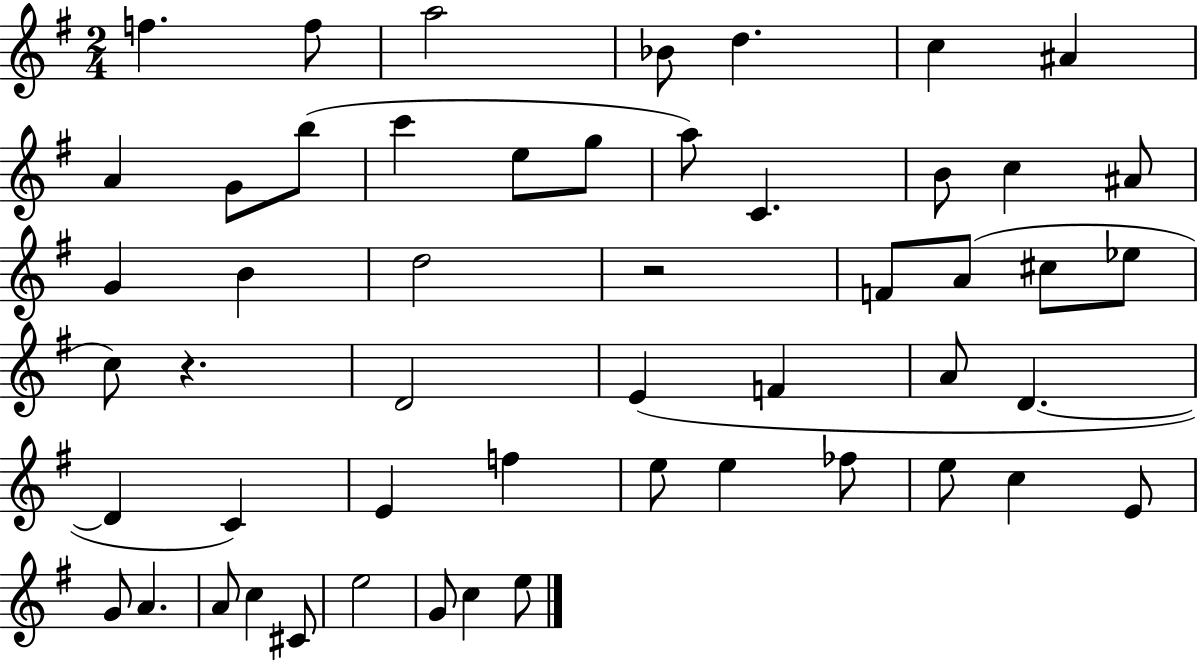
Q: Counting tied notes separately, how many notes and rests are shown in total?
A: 52